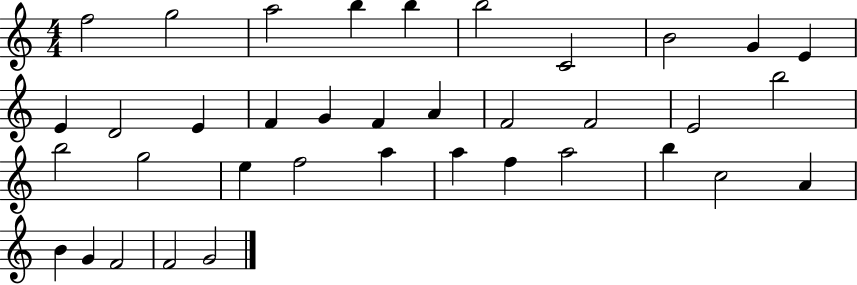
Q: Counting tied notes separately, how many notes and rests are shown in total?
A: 37